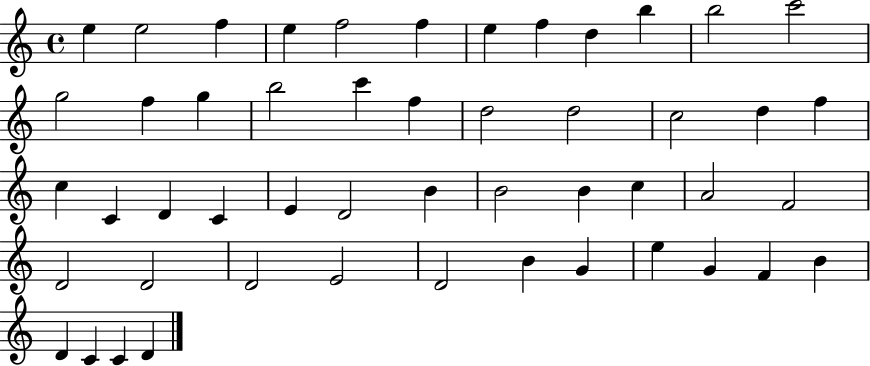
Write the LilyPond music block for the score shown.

{
  \clef treble
  \time 4/4
  \defaultTimeSignature
  \key c \major
  e''4 e''2 f''4 | e''4 f''2 f''4 | e''4 f''4 d''4 b''4 | b''2 c'''2 | \break g''2 f''4 g''4 | b''2 c'''4 f''4 | d''2 d''2 | c''2 d''4 f''4 | \break c''4 c'4 d'4 c'4 | e'4 d'2 b'4 | b'2 b'4 c''4 | a'2 f'2 | \break d'2 d'2 | d'2 e'2 | d'2 b'4 g'4 | e''4 g'4 f'4 b'4 | \break d'4 c'4 c'4 d'4 | \bar "|."
}